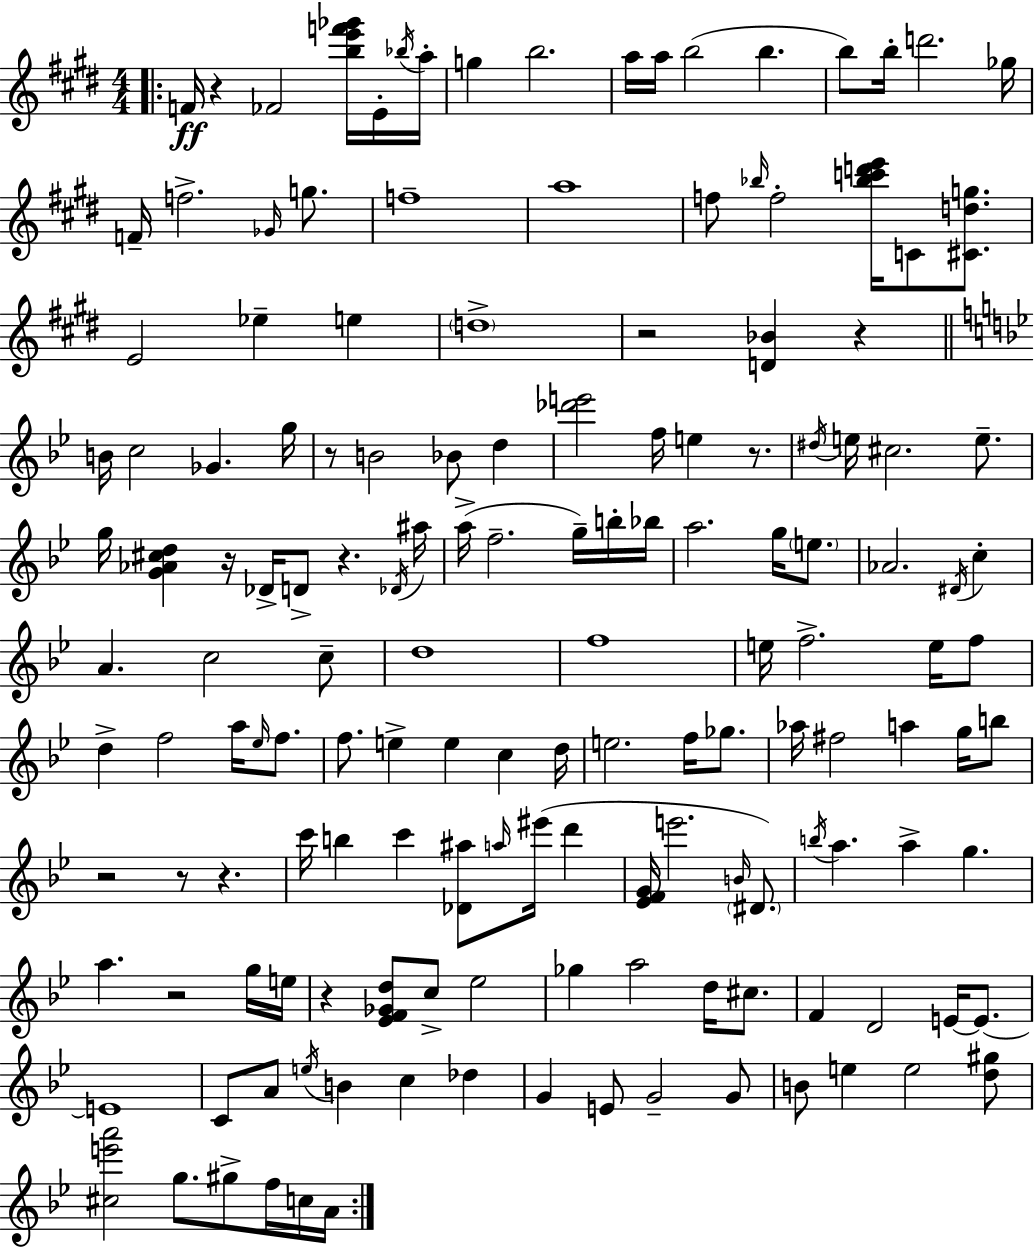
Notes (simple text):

F4/s R/q Fb4/h [B5,E6,F6,Gb6]/s E4/s {Bb5/s} A5/s G5/q B5/h. A5/s A5/s B5/h B5/q. B5/e B5/s D6/h. Gb5/s F4/s F5/h. {Gb4/s} G5/e. F5/w A5/w F5/e {Bb5/s} F5/h [Bb5,C6,D6,E6]/s C4/e [C#4,D5,G5]/e. E4/h Eb5/q E5/q D5/w R/h [D4,Bb4]/q R/q B4/s C5/h Gb4/q. G5/s R/e B4/h Bb4/e D5/q [Db6,E6]/h F5/s E5/q R/e. {D#5/s} E5/s C#5/h. E5/e. G5/s [G4,Ab4,C#5,D5]/q R/s Db4/s D4/e R/q. {Db4/s} A#5/s A5/s F5/h. G5/s B5/s Bb5/s A5/h. G5/s E5/e. Ab4/h. {D#4/s} C5/q A4/q. C5/h C5/e D5/w F5/w E5/s F5/h. E5/s F5/e D5/q F5/h A5/s {Eb5/s} F5/e. F5/e. E5/q E5/q C5/q D5/s E5/h. F5/s Gb5/e. Ab5/s F#5/h A5/q G5/s B5/e R/h R/e R/q. C6/s B5/q C6/q [Db4,A#5]/e {A5/s} E#6/s D6/q [Eb4,F4,G4]/s E6/h. {B4/s} D#4/e. {B5/s} A5/q. A5/q G5/q. A5/q. R/h G5/s E5/s R/q [Eb4,F4,Gb4,D5]/e C5/e Eb5/h Gb5/q A5/h D5/s C#5/e. F4/q D4/h E4/s E4/e. E4/w C4/e A4/e {E5/s} B4/q C5/q Db5/q G4/q E4/e G4/h G4/e B4/e E5/q E5/h [D5,G#5]/e [C#5,E6,A6]/h G5/e. G#5/e F5/s C5/s A4/s